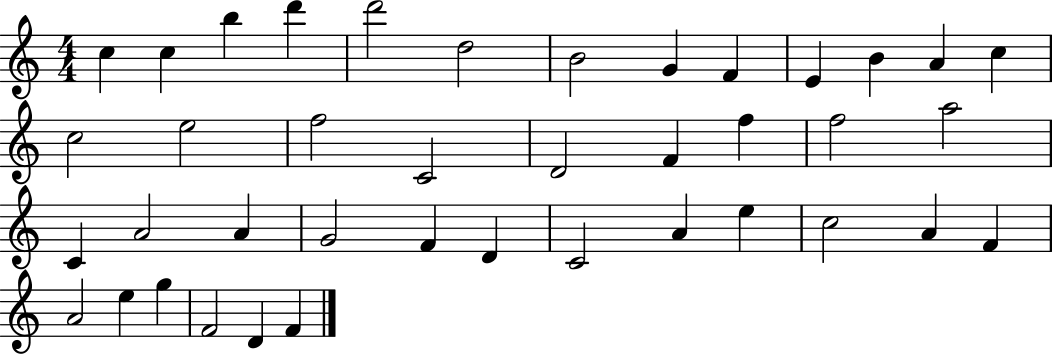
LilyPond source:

{
  \clef treble
  \numericTimeSignature
  \time 4/4
  \key c \major
  c''4 c''4 b''4 d'''4 | d'''2 d''2 | b'2 g'4 f'4 | e'4 b'4 a'4 c''4 | \break c''2 e''2 | f''2 c'2 | d'2 f'4 f''4 | f''2 a''2 | \break c'4 a'2 a'4 | g'2 f'4 d'4 | c'2 a'4 e''4 | c''2 a'4 f'4 | \break a'2 e''4 g''4 | f'2 d'4 f'4 | \bar "|."
}